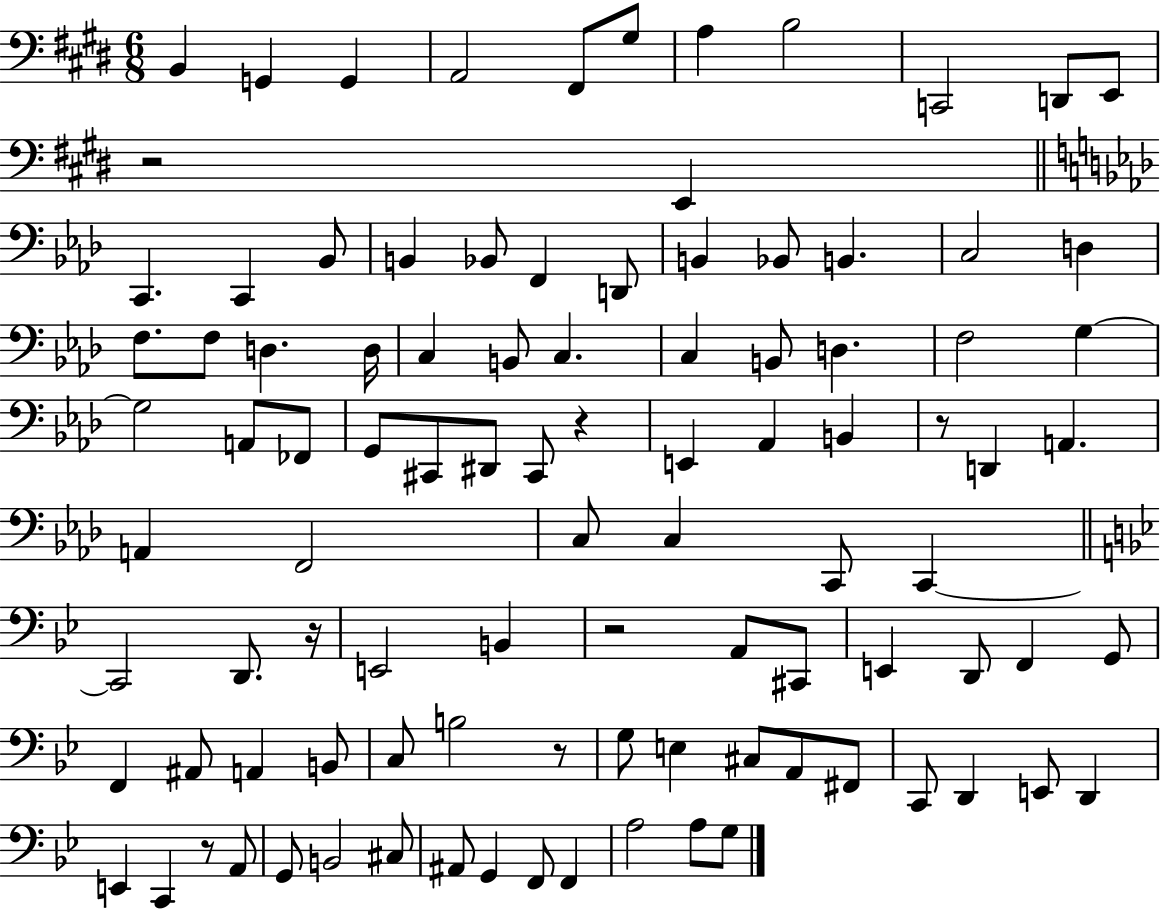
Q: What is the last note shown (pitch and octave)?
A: G3